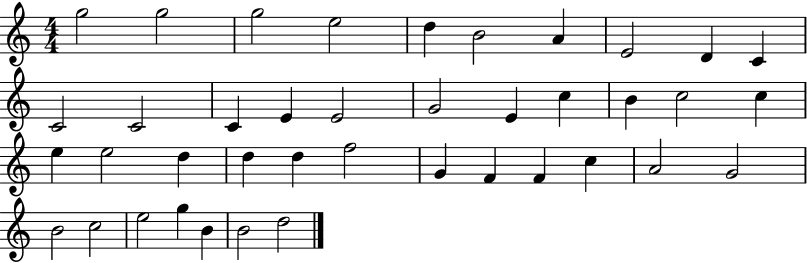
X:1
T:
M:4/4
L:1/8
K:C
g4 g4 | g4 e4 | d2 B4 A2 | E4 D2 C2 |
C4 C4 | C2 E2 E4 | G4 E2 c2 | B2 c4 c2 |
e2 e4 d2 | d2 d2 f4 | G2 F2 F2 c2 | A4 G4 |
B4 c4 | e4 g2 B2 | B4 d4 |]